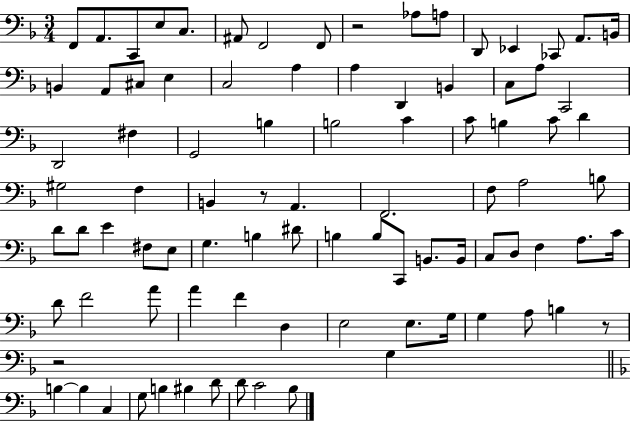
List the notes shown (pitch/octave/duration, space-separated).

F2/e A2/e. C2/e E3/e C3/e. A#2/e F2/h F2/e R/h Ab3/e A3/e D2/e Eb2/q Cb2/e A2/e. B2/s B2/q A2/e C#3/e E3/q C3/h A3/q A3/q D2/q B2/q C3/e A3/e C2/h D2/h F#3/q G2/h B3/q B3/h C4/q C4/e B3/q C4/e D4/q G#3/h F3/q B2/q R/e A2/q. F2/h. F3/e A3/h B3/e D4/e D4/e E4/q F#3/e E3/e G3/q. B3/q D#4/e B3/q B3/e C2/e B2/e. B2/s C3/e D3/e F3/q A3/e. C4/s D4/e F4/h A4/e A4/q F4/q D3/q E3/h E3/e. G3/s G3/q A3/e B3/q R/e R/h G3/q B3/q B3/q C3/q G3/e B3/q B#3/q D4/e D4/e C4/h Bb3/e